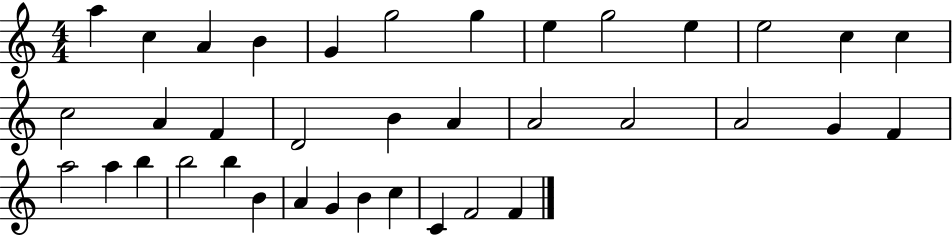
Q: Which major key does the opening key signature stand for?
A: C major